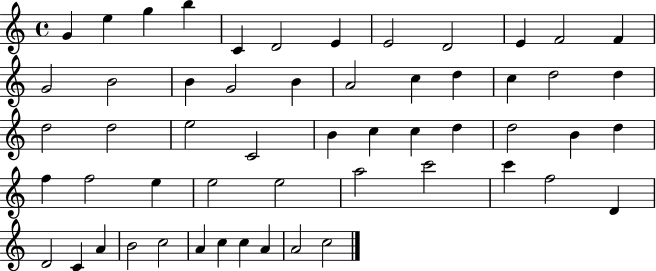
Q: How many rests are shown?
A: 0